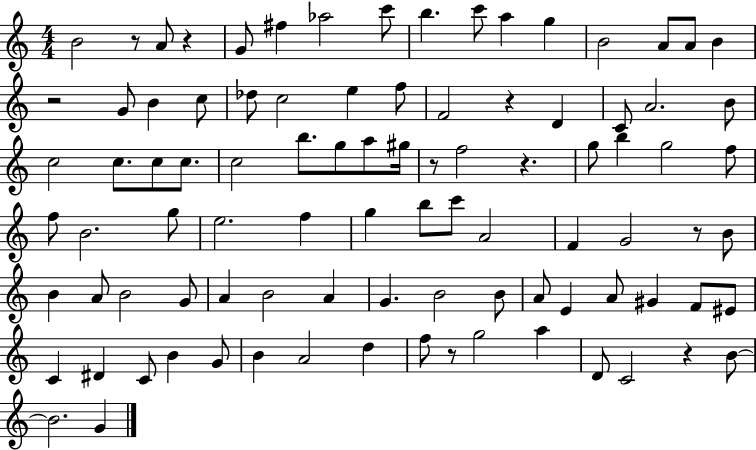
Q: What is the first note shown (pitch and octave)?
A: B4